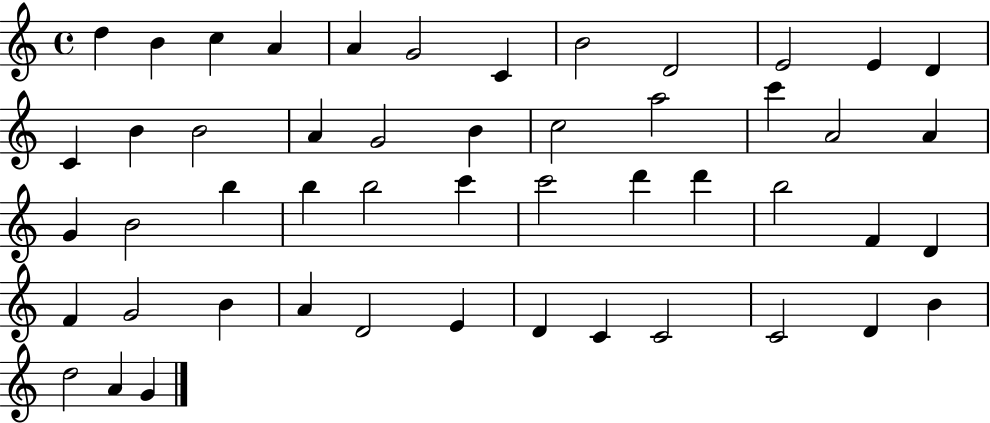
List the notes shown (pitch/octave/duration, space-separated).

D5/q B4/q C5/q A4/q A4/q G4/h C4/q B4/h D4/h E4/h E4/q D4/q C4/q B4/q B4/h A4/q G4/h B4/q C5/h A5/h C6/q A4/h A4/q G4/q B4/h B5/q B5/q B5/h C6/q C6/h D6/q D6/q B5/h F4/q D4/q F4/q G4/h B4/q A4/q D4/h E4/q D4/q C4/q C4/h C4/h D4/q B4/q D5/h A4/q G4/q